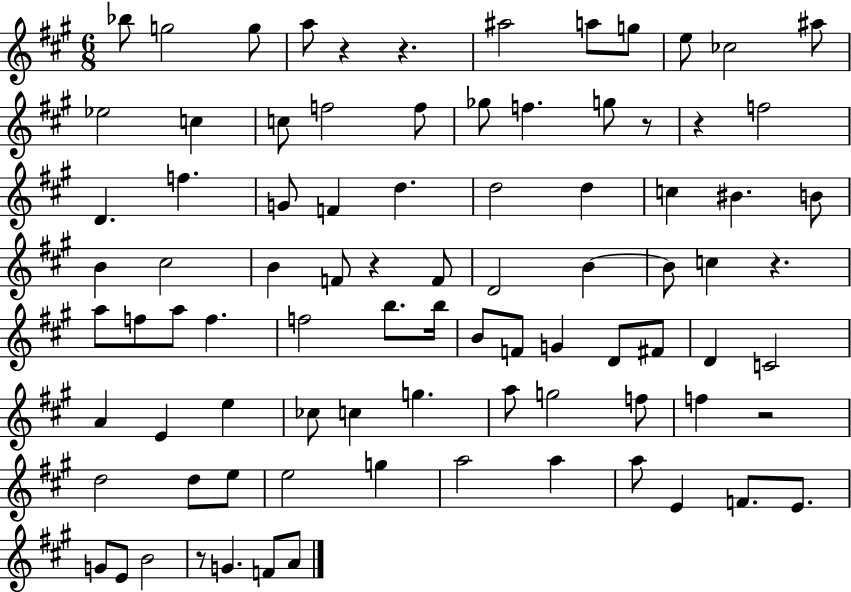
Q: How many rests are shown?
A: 8